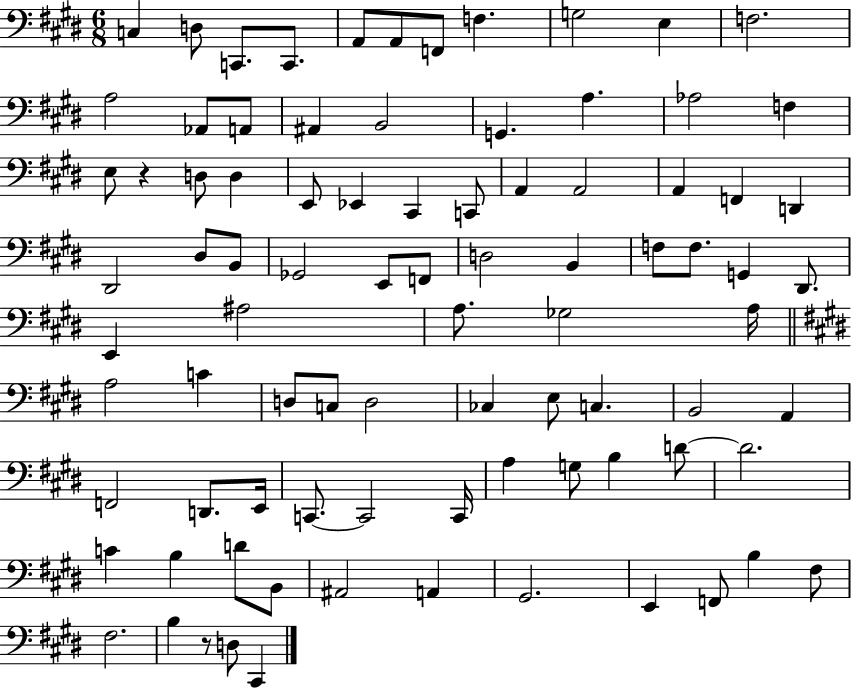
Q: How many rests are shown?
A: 2